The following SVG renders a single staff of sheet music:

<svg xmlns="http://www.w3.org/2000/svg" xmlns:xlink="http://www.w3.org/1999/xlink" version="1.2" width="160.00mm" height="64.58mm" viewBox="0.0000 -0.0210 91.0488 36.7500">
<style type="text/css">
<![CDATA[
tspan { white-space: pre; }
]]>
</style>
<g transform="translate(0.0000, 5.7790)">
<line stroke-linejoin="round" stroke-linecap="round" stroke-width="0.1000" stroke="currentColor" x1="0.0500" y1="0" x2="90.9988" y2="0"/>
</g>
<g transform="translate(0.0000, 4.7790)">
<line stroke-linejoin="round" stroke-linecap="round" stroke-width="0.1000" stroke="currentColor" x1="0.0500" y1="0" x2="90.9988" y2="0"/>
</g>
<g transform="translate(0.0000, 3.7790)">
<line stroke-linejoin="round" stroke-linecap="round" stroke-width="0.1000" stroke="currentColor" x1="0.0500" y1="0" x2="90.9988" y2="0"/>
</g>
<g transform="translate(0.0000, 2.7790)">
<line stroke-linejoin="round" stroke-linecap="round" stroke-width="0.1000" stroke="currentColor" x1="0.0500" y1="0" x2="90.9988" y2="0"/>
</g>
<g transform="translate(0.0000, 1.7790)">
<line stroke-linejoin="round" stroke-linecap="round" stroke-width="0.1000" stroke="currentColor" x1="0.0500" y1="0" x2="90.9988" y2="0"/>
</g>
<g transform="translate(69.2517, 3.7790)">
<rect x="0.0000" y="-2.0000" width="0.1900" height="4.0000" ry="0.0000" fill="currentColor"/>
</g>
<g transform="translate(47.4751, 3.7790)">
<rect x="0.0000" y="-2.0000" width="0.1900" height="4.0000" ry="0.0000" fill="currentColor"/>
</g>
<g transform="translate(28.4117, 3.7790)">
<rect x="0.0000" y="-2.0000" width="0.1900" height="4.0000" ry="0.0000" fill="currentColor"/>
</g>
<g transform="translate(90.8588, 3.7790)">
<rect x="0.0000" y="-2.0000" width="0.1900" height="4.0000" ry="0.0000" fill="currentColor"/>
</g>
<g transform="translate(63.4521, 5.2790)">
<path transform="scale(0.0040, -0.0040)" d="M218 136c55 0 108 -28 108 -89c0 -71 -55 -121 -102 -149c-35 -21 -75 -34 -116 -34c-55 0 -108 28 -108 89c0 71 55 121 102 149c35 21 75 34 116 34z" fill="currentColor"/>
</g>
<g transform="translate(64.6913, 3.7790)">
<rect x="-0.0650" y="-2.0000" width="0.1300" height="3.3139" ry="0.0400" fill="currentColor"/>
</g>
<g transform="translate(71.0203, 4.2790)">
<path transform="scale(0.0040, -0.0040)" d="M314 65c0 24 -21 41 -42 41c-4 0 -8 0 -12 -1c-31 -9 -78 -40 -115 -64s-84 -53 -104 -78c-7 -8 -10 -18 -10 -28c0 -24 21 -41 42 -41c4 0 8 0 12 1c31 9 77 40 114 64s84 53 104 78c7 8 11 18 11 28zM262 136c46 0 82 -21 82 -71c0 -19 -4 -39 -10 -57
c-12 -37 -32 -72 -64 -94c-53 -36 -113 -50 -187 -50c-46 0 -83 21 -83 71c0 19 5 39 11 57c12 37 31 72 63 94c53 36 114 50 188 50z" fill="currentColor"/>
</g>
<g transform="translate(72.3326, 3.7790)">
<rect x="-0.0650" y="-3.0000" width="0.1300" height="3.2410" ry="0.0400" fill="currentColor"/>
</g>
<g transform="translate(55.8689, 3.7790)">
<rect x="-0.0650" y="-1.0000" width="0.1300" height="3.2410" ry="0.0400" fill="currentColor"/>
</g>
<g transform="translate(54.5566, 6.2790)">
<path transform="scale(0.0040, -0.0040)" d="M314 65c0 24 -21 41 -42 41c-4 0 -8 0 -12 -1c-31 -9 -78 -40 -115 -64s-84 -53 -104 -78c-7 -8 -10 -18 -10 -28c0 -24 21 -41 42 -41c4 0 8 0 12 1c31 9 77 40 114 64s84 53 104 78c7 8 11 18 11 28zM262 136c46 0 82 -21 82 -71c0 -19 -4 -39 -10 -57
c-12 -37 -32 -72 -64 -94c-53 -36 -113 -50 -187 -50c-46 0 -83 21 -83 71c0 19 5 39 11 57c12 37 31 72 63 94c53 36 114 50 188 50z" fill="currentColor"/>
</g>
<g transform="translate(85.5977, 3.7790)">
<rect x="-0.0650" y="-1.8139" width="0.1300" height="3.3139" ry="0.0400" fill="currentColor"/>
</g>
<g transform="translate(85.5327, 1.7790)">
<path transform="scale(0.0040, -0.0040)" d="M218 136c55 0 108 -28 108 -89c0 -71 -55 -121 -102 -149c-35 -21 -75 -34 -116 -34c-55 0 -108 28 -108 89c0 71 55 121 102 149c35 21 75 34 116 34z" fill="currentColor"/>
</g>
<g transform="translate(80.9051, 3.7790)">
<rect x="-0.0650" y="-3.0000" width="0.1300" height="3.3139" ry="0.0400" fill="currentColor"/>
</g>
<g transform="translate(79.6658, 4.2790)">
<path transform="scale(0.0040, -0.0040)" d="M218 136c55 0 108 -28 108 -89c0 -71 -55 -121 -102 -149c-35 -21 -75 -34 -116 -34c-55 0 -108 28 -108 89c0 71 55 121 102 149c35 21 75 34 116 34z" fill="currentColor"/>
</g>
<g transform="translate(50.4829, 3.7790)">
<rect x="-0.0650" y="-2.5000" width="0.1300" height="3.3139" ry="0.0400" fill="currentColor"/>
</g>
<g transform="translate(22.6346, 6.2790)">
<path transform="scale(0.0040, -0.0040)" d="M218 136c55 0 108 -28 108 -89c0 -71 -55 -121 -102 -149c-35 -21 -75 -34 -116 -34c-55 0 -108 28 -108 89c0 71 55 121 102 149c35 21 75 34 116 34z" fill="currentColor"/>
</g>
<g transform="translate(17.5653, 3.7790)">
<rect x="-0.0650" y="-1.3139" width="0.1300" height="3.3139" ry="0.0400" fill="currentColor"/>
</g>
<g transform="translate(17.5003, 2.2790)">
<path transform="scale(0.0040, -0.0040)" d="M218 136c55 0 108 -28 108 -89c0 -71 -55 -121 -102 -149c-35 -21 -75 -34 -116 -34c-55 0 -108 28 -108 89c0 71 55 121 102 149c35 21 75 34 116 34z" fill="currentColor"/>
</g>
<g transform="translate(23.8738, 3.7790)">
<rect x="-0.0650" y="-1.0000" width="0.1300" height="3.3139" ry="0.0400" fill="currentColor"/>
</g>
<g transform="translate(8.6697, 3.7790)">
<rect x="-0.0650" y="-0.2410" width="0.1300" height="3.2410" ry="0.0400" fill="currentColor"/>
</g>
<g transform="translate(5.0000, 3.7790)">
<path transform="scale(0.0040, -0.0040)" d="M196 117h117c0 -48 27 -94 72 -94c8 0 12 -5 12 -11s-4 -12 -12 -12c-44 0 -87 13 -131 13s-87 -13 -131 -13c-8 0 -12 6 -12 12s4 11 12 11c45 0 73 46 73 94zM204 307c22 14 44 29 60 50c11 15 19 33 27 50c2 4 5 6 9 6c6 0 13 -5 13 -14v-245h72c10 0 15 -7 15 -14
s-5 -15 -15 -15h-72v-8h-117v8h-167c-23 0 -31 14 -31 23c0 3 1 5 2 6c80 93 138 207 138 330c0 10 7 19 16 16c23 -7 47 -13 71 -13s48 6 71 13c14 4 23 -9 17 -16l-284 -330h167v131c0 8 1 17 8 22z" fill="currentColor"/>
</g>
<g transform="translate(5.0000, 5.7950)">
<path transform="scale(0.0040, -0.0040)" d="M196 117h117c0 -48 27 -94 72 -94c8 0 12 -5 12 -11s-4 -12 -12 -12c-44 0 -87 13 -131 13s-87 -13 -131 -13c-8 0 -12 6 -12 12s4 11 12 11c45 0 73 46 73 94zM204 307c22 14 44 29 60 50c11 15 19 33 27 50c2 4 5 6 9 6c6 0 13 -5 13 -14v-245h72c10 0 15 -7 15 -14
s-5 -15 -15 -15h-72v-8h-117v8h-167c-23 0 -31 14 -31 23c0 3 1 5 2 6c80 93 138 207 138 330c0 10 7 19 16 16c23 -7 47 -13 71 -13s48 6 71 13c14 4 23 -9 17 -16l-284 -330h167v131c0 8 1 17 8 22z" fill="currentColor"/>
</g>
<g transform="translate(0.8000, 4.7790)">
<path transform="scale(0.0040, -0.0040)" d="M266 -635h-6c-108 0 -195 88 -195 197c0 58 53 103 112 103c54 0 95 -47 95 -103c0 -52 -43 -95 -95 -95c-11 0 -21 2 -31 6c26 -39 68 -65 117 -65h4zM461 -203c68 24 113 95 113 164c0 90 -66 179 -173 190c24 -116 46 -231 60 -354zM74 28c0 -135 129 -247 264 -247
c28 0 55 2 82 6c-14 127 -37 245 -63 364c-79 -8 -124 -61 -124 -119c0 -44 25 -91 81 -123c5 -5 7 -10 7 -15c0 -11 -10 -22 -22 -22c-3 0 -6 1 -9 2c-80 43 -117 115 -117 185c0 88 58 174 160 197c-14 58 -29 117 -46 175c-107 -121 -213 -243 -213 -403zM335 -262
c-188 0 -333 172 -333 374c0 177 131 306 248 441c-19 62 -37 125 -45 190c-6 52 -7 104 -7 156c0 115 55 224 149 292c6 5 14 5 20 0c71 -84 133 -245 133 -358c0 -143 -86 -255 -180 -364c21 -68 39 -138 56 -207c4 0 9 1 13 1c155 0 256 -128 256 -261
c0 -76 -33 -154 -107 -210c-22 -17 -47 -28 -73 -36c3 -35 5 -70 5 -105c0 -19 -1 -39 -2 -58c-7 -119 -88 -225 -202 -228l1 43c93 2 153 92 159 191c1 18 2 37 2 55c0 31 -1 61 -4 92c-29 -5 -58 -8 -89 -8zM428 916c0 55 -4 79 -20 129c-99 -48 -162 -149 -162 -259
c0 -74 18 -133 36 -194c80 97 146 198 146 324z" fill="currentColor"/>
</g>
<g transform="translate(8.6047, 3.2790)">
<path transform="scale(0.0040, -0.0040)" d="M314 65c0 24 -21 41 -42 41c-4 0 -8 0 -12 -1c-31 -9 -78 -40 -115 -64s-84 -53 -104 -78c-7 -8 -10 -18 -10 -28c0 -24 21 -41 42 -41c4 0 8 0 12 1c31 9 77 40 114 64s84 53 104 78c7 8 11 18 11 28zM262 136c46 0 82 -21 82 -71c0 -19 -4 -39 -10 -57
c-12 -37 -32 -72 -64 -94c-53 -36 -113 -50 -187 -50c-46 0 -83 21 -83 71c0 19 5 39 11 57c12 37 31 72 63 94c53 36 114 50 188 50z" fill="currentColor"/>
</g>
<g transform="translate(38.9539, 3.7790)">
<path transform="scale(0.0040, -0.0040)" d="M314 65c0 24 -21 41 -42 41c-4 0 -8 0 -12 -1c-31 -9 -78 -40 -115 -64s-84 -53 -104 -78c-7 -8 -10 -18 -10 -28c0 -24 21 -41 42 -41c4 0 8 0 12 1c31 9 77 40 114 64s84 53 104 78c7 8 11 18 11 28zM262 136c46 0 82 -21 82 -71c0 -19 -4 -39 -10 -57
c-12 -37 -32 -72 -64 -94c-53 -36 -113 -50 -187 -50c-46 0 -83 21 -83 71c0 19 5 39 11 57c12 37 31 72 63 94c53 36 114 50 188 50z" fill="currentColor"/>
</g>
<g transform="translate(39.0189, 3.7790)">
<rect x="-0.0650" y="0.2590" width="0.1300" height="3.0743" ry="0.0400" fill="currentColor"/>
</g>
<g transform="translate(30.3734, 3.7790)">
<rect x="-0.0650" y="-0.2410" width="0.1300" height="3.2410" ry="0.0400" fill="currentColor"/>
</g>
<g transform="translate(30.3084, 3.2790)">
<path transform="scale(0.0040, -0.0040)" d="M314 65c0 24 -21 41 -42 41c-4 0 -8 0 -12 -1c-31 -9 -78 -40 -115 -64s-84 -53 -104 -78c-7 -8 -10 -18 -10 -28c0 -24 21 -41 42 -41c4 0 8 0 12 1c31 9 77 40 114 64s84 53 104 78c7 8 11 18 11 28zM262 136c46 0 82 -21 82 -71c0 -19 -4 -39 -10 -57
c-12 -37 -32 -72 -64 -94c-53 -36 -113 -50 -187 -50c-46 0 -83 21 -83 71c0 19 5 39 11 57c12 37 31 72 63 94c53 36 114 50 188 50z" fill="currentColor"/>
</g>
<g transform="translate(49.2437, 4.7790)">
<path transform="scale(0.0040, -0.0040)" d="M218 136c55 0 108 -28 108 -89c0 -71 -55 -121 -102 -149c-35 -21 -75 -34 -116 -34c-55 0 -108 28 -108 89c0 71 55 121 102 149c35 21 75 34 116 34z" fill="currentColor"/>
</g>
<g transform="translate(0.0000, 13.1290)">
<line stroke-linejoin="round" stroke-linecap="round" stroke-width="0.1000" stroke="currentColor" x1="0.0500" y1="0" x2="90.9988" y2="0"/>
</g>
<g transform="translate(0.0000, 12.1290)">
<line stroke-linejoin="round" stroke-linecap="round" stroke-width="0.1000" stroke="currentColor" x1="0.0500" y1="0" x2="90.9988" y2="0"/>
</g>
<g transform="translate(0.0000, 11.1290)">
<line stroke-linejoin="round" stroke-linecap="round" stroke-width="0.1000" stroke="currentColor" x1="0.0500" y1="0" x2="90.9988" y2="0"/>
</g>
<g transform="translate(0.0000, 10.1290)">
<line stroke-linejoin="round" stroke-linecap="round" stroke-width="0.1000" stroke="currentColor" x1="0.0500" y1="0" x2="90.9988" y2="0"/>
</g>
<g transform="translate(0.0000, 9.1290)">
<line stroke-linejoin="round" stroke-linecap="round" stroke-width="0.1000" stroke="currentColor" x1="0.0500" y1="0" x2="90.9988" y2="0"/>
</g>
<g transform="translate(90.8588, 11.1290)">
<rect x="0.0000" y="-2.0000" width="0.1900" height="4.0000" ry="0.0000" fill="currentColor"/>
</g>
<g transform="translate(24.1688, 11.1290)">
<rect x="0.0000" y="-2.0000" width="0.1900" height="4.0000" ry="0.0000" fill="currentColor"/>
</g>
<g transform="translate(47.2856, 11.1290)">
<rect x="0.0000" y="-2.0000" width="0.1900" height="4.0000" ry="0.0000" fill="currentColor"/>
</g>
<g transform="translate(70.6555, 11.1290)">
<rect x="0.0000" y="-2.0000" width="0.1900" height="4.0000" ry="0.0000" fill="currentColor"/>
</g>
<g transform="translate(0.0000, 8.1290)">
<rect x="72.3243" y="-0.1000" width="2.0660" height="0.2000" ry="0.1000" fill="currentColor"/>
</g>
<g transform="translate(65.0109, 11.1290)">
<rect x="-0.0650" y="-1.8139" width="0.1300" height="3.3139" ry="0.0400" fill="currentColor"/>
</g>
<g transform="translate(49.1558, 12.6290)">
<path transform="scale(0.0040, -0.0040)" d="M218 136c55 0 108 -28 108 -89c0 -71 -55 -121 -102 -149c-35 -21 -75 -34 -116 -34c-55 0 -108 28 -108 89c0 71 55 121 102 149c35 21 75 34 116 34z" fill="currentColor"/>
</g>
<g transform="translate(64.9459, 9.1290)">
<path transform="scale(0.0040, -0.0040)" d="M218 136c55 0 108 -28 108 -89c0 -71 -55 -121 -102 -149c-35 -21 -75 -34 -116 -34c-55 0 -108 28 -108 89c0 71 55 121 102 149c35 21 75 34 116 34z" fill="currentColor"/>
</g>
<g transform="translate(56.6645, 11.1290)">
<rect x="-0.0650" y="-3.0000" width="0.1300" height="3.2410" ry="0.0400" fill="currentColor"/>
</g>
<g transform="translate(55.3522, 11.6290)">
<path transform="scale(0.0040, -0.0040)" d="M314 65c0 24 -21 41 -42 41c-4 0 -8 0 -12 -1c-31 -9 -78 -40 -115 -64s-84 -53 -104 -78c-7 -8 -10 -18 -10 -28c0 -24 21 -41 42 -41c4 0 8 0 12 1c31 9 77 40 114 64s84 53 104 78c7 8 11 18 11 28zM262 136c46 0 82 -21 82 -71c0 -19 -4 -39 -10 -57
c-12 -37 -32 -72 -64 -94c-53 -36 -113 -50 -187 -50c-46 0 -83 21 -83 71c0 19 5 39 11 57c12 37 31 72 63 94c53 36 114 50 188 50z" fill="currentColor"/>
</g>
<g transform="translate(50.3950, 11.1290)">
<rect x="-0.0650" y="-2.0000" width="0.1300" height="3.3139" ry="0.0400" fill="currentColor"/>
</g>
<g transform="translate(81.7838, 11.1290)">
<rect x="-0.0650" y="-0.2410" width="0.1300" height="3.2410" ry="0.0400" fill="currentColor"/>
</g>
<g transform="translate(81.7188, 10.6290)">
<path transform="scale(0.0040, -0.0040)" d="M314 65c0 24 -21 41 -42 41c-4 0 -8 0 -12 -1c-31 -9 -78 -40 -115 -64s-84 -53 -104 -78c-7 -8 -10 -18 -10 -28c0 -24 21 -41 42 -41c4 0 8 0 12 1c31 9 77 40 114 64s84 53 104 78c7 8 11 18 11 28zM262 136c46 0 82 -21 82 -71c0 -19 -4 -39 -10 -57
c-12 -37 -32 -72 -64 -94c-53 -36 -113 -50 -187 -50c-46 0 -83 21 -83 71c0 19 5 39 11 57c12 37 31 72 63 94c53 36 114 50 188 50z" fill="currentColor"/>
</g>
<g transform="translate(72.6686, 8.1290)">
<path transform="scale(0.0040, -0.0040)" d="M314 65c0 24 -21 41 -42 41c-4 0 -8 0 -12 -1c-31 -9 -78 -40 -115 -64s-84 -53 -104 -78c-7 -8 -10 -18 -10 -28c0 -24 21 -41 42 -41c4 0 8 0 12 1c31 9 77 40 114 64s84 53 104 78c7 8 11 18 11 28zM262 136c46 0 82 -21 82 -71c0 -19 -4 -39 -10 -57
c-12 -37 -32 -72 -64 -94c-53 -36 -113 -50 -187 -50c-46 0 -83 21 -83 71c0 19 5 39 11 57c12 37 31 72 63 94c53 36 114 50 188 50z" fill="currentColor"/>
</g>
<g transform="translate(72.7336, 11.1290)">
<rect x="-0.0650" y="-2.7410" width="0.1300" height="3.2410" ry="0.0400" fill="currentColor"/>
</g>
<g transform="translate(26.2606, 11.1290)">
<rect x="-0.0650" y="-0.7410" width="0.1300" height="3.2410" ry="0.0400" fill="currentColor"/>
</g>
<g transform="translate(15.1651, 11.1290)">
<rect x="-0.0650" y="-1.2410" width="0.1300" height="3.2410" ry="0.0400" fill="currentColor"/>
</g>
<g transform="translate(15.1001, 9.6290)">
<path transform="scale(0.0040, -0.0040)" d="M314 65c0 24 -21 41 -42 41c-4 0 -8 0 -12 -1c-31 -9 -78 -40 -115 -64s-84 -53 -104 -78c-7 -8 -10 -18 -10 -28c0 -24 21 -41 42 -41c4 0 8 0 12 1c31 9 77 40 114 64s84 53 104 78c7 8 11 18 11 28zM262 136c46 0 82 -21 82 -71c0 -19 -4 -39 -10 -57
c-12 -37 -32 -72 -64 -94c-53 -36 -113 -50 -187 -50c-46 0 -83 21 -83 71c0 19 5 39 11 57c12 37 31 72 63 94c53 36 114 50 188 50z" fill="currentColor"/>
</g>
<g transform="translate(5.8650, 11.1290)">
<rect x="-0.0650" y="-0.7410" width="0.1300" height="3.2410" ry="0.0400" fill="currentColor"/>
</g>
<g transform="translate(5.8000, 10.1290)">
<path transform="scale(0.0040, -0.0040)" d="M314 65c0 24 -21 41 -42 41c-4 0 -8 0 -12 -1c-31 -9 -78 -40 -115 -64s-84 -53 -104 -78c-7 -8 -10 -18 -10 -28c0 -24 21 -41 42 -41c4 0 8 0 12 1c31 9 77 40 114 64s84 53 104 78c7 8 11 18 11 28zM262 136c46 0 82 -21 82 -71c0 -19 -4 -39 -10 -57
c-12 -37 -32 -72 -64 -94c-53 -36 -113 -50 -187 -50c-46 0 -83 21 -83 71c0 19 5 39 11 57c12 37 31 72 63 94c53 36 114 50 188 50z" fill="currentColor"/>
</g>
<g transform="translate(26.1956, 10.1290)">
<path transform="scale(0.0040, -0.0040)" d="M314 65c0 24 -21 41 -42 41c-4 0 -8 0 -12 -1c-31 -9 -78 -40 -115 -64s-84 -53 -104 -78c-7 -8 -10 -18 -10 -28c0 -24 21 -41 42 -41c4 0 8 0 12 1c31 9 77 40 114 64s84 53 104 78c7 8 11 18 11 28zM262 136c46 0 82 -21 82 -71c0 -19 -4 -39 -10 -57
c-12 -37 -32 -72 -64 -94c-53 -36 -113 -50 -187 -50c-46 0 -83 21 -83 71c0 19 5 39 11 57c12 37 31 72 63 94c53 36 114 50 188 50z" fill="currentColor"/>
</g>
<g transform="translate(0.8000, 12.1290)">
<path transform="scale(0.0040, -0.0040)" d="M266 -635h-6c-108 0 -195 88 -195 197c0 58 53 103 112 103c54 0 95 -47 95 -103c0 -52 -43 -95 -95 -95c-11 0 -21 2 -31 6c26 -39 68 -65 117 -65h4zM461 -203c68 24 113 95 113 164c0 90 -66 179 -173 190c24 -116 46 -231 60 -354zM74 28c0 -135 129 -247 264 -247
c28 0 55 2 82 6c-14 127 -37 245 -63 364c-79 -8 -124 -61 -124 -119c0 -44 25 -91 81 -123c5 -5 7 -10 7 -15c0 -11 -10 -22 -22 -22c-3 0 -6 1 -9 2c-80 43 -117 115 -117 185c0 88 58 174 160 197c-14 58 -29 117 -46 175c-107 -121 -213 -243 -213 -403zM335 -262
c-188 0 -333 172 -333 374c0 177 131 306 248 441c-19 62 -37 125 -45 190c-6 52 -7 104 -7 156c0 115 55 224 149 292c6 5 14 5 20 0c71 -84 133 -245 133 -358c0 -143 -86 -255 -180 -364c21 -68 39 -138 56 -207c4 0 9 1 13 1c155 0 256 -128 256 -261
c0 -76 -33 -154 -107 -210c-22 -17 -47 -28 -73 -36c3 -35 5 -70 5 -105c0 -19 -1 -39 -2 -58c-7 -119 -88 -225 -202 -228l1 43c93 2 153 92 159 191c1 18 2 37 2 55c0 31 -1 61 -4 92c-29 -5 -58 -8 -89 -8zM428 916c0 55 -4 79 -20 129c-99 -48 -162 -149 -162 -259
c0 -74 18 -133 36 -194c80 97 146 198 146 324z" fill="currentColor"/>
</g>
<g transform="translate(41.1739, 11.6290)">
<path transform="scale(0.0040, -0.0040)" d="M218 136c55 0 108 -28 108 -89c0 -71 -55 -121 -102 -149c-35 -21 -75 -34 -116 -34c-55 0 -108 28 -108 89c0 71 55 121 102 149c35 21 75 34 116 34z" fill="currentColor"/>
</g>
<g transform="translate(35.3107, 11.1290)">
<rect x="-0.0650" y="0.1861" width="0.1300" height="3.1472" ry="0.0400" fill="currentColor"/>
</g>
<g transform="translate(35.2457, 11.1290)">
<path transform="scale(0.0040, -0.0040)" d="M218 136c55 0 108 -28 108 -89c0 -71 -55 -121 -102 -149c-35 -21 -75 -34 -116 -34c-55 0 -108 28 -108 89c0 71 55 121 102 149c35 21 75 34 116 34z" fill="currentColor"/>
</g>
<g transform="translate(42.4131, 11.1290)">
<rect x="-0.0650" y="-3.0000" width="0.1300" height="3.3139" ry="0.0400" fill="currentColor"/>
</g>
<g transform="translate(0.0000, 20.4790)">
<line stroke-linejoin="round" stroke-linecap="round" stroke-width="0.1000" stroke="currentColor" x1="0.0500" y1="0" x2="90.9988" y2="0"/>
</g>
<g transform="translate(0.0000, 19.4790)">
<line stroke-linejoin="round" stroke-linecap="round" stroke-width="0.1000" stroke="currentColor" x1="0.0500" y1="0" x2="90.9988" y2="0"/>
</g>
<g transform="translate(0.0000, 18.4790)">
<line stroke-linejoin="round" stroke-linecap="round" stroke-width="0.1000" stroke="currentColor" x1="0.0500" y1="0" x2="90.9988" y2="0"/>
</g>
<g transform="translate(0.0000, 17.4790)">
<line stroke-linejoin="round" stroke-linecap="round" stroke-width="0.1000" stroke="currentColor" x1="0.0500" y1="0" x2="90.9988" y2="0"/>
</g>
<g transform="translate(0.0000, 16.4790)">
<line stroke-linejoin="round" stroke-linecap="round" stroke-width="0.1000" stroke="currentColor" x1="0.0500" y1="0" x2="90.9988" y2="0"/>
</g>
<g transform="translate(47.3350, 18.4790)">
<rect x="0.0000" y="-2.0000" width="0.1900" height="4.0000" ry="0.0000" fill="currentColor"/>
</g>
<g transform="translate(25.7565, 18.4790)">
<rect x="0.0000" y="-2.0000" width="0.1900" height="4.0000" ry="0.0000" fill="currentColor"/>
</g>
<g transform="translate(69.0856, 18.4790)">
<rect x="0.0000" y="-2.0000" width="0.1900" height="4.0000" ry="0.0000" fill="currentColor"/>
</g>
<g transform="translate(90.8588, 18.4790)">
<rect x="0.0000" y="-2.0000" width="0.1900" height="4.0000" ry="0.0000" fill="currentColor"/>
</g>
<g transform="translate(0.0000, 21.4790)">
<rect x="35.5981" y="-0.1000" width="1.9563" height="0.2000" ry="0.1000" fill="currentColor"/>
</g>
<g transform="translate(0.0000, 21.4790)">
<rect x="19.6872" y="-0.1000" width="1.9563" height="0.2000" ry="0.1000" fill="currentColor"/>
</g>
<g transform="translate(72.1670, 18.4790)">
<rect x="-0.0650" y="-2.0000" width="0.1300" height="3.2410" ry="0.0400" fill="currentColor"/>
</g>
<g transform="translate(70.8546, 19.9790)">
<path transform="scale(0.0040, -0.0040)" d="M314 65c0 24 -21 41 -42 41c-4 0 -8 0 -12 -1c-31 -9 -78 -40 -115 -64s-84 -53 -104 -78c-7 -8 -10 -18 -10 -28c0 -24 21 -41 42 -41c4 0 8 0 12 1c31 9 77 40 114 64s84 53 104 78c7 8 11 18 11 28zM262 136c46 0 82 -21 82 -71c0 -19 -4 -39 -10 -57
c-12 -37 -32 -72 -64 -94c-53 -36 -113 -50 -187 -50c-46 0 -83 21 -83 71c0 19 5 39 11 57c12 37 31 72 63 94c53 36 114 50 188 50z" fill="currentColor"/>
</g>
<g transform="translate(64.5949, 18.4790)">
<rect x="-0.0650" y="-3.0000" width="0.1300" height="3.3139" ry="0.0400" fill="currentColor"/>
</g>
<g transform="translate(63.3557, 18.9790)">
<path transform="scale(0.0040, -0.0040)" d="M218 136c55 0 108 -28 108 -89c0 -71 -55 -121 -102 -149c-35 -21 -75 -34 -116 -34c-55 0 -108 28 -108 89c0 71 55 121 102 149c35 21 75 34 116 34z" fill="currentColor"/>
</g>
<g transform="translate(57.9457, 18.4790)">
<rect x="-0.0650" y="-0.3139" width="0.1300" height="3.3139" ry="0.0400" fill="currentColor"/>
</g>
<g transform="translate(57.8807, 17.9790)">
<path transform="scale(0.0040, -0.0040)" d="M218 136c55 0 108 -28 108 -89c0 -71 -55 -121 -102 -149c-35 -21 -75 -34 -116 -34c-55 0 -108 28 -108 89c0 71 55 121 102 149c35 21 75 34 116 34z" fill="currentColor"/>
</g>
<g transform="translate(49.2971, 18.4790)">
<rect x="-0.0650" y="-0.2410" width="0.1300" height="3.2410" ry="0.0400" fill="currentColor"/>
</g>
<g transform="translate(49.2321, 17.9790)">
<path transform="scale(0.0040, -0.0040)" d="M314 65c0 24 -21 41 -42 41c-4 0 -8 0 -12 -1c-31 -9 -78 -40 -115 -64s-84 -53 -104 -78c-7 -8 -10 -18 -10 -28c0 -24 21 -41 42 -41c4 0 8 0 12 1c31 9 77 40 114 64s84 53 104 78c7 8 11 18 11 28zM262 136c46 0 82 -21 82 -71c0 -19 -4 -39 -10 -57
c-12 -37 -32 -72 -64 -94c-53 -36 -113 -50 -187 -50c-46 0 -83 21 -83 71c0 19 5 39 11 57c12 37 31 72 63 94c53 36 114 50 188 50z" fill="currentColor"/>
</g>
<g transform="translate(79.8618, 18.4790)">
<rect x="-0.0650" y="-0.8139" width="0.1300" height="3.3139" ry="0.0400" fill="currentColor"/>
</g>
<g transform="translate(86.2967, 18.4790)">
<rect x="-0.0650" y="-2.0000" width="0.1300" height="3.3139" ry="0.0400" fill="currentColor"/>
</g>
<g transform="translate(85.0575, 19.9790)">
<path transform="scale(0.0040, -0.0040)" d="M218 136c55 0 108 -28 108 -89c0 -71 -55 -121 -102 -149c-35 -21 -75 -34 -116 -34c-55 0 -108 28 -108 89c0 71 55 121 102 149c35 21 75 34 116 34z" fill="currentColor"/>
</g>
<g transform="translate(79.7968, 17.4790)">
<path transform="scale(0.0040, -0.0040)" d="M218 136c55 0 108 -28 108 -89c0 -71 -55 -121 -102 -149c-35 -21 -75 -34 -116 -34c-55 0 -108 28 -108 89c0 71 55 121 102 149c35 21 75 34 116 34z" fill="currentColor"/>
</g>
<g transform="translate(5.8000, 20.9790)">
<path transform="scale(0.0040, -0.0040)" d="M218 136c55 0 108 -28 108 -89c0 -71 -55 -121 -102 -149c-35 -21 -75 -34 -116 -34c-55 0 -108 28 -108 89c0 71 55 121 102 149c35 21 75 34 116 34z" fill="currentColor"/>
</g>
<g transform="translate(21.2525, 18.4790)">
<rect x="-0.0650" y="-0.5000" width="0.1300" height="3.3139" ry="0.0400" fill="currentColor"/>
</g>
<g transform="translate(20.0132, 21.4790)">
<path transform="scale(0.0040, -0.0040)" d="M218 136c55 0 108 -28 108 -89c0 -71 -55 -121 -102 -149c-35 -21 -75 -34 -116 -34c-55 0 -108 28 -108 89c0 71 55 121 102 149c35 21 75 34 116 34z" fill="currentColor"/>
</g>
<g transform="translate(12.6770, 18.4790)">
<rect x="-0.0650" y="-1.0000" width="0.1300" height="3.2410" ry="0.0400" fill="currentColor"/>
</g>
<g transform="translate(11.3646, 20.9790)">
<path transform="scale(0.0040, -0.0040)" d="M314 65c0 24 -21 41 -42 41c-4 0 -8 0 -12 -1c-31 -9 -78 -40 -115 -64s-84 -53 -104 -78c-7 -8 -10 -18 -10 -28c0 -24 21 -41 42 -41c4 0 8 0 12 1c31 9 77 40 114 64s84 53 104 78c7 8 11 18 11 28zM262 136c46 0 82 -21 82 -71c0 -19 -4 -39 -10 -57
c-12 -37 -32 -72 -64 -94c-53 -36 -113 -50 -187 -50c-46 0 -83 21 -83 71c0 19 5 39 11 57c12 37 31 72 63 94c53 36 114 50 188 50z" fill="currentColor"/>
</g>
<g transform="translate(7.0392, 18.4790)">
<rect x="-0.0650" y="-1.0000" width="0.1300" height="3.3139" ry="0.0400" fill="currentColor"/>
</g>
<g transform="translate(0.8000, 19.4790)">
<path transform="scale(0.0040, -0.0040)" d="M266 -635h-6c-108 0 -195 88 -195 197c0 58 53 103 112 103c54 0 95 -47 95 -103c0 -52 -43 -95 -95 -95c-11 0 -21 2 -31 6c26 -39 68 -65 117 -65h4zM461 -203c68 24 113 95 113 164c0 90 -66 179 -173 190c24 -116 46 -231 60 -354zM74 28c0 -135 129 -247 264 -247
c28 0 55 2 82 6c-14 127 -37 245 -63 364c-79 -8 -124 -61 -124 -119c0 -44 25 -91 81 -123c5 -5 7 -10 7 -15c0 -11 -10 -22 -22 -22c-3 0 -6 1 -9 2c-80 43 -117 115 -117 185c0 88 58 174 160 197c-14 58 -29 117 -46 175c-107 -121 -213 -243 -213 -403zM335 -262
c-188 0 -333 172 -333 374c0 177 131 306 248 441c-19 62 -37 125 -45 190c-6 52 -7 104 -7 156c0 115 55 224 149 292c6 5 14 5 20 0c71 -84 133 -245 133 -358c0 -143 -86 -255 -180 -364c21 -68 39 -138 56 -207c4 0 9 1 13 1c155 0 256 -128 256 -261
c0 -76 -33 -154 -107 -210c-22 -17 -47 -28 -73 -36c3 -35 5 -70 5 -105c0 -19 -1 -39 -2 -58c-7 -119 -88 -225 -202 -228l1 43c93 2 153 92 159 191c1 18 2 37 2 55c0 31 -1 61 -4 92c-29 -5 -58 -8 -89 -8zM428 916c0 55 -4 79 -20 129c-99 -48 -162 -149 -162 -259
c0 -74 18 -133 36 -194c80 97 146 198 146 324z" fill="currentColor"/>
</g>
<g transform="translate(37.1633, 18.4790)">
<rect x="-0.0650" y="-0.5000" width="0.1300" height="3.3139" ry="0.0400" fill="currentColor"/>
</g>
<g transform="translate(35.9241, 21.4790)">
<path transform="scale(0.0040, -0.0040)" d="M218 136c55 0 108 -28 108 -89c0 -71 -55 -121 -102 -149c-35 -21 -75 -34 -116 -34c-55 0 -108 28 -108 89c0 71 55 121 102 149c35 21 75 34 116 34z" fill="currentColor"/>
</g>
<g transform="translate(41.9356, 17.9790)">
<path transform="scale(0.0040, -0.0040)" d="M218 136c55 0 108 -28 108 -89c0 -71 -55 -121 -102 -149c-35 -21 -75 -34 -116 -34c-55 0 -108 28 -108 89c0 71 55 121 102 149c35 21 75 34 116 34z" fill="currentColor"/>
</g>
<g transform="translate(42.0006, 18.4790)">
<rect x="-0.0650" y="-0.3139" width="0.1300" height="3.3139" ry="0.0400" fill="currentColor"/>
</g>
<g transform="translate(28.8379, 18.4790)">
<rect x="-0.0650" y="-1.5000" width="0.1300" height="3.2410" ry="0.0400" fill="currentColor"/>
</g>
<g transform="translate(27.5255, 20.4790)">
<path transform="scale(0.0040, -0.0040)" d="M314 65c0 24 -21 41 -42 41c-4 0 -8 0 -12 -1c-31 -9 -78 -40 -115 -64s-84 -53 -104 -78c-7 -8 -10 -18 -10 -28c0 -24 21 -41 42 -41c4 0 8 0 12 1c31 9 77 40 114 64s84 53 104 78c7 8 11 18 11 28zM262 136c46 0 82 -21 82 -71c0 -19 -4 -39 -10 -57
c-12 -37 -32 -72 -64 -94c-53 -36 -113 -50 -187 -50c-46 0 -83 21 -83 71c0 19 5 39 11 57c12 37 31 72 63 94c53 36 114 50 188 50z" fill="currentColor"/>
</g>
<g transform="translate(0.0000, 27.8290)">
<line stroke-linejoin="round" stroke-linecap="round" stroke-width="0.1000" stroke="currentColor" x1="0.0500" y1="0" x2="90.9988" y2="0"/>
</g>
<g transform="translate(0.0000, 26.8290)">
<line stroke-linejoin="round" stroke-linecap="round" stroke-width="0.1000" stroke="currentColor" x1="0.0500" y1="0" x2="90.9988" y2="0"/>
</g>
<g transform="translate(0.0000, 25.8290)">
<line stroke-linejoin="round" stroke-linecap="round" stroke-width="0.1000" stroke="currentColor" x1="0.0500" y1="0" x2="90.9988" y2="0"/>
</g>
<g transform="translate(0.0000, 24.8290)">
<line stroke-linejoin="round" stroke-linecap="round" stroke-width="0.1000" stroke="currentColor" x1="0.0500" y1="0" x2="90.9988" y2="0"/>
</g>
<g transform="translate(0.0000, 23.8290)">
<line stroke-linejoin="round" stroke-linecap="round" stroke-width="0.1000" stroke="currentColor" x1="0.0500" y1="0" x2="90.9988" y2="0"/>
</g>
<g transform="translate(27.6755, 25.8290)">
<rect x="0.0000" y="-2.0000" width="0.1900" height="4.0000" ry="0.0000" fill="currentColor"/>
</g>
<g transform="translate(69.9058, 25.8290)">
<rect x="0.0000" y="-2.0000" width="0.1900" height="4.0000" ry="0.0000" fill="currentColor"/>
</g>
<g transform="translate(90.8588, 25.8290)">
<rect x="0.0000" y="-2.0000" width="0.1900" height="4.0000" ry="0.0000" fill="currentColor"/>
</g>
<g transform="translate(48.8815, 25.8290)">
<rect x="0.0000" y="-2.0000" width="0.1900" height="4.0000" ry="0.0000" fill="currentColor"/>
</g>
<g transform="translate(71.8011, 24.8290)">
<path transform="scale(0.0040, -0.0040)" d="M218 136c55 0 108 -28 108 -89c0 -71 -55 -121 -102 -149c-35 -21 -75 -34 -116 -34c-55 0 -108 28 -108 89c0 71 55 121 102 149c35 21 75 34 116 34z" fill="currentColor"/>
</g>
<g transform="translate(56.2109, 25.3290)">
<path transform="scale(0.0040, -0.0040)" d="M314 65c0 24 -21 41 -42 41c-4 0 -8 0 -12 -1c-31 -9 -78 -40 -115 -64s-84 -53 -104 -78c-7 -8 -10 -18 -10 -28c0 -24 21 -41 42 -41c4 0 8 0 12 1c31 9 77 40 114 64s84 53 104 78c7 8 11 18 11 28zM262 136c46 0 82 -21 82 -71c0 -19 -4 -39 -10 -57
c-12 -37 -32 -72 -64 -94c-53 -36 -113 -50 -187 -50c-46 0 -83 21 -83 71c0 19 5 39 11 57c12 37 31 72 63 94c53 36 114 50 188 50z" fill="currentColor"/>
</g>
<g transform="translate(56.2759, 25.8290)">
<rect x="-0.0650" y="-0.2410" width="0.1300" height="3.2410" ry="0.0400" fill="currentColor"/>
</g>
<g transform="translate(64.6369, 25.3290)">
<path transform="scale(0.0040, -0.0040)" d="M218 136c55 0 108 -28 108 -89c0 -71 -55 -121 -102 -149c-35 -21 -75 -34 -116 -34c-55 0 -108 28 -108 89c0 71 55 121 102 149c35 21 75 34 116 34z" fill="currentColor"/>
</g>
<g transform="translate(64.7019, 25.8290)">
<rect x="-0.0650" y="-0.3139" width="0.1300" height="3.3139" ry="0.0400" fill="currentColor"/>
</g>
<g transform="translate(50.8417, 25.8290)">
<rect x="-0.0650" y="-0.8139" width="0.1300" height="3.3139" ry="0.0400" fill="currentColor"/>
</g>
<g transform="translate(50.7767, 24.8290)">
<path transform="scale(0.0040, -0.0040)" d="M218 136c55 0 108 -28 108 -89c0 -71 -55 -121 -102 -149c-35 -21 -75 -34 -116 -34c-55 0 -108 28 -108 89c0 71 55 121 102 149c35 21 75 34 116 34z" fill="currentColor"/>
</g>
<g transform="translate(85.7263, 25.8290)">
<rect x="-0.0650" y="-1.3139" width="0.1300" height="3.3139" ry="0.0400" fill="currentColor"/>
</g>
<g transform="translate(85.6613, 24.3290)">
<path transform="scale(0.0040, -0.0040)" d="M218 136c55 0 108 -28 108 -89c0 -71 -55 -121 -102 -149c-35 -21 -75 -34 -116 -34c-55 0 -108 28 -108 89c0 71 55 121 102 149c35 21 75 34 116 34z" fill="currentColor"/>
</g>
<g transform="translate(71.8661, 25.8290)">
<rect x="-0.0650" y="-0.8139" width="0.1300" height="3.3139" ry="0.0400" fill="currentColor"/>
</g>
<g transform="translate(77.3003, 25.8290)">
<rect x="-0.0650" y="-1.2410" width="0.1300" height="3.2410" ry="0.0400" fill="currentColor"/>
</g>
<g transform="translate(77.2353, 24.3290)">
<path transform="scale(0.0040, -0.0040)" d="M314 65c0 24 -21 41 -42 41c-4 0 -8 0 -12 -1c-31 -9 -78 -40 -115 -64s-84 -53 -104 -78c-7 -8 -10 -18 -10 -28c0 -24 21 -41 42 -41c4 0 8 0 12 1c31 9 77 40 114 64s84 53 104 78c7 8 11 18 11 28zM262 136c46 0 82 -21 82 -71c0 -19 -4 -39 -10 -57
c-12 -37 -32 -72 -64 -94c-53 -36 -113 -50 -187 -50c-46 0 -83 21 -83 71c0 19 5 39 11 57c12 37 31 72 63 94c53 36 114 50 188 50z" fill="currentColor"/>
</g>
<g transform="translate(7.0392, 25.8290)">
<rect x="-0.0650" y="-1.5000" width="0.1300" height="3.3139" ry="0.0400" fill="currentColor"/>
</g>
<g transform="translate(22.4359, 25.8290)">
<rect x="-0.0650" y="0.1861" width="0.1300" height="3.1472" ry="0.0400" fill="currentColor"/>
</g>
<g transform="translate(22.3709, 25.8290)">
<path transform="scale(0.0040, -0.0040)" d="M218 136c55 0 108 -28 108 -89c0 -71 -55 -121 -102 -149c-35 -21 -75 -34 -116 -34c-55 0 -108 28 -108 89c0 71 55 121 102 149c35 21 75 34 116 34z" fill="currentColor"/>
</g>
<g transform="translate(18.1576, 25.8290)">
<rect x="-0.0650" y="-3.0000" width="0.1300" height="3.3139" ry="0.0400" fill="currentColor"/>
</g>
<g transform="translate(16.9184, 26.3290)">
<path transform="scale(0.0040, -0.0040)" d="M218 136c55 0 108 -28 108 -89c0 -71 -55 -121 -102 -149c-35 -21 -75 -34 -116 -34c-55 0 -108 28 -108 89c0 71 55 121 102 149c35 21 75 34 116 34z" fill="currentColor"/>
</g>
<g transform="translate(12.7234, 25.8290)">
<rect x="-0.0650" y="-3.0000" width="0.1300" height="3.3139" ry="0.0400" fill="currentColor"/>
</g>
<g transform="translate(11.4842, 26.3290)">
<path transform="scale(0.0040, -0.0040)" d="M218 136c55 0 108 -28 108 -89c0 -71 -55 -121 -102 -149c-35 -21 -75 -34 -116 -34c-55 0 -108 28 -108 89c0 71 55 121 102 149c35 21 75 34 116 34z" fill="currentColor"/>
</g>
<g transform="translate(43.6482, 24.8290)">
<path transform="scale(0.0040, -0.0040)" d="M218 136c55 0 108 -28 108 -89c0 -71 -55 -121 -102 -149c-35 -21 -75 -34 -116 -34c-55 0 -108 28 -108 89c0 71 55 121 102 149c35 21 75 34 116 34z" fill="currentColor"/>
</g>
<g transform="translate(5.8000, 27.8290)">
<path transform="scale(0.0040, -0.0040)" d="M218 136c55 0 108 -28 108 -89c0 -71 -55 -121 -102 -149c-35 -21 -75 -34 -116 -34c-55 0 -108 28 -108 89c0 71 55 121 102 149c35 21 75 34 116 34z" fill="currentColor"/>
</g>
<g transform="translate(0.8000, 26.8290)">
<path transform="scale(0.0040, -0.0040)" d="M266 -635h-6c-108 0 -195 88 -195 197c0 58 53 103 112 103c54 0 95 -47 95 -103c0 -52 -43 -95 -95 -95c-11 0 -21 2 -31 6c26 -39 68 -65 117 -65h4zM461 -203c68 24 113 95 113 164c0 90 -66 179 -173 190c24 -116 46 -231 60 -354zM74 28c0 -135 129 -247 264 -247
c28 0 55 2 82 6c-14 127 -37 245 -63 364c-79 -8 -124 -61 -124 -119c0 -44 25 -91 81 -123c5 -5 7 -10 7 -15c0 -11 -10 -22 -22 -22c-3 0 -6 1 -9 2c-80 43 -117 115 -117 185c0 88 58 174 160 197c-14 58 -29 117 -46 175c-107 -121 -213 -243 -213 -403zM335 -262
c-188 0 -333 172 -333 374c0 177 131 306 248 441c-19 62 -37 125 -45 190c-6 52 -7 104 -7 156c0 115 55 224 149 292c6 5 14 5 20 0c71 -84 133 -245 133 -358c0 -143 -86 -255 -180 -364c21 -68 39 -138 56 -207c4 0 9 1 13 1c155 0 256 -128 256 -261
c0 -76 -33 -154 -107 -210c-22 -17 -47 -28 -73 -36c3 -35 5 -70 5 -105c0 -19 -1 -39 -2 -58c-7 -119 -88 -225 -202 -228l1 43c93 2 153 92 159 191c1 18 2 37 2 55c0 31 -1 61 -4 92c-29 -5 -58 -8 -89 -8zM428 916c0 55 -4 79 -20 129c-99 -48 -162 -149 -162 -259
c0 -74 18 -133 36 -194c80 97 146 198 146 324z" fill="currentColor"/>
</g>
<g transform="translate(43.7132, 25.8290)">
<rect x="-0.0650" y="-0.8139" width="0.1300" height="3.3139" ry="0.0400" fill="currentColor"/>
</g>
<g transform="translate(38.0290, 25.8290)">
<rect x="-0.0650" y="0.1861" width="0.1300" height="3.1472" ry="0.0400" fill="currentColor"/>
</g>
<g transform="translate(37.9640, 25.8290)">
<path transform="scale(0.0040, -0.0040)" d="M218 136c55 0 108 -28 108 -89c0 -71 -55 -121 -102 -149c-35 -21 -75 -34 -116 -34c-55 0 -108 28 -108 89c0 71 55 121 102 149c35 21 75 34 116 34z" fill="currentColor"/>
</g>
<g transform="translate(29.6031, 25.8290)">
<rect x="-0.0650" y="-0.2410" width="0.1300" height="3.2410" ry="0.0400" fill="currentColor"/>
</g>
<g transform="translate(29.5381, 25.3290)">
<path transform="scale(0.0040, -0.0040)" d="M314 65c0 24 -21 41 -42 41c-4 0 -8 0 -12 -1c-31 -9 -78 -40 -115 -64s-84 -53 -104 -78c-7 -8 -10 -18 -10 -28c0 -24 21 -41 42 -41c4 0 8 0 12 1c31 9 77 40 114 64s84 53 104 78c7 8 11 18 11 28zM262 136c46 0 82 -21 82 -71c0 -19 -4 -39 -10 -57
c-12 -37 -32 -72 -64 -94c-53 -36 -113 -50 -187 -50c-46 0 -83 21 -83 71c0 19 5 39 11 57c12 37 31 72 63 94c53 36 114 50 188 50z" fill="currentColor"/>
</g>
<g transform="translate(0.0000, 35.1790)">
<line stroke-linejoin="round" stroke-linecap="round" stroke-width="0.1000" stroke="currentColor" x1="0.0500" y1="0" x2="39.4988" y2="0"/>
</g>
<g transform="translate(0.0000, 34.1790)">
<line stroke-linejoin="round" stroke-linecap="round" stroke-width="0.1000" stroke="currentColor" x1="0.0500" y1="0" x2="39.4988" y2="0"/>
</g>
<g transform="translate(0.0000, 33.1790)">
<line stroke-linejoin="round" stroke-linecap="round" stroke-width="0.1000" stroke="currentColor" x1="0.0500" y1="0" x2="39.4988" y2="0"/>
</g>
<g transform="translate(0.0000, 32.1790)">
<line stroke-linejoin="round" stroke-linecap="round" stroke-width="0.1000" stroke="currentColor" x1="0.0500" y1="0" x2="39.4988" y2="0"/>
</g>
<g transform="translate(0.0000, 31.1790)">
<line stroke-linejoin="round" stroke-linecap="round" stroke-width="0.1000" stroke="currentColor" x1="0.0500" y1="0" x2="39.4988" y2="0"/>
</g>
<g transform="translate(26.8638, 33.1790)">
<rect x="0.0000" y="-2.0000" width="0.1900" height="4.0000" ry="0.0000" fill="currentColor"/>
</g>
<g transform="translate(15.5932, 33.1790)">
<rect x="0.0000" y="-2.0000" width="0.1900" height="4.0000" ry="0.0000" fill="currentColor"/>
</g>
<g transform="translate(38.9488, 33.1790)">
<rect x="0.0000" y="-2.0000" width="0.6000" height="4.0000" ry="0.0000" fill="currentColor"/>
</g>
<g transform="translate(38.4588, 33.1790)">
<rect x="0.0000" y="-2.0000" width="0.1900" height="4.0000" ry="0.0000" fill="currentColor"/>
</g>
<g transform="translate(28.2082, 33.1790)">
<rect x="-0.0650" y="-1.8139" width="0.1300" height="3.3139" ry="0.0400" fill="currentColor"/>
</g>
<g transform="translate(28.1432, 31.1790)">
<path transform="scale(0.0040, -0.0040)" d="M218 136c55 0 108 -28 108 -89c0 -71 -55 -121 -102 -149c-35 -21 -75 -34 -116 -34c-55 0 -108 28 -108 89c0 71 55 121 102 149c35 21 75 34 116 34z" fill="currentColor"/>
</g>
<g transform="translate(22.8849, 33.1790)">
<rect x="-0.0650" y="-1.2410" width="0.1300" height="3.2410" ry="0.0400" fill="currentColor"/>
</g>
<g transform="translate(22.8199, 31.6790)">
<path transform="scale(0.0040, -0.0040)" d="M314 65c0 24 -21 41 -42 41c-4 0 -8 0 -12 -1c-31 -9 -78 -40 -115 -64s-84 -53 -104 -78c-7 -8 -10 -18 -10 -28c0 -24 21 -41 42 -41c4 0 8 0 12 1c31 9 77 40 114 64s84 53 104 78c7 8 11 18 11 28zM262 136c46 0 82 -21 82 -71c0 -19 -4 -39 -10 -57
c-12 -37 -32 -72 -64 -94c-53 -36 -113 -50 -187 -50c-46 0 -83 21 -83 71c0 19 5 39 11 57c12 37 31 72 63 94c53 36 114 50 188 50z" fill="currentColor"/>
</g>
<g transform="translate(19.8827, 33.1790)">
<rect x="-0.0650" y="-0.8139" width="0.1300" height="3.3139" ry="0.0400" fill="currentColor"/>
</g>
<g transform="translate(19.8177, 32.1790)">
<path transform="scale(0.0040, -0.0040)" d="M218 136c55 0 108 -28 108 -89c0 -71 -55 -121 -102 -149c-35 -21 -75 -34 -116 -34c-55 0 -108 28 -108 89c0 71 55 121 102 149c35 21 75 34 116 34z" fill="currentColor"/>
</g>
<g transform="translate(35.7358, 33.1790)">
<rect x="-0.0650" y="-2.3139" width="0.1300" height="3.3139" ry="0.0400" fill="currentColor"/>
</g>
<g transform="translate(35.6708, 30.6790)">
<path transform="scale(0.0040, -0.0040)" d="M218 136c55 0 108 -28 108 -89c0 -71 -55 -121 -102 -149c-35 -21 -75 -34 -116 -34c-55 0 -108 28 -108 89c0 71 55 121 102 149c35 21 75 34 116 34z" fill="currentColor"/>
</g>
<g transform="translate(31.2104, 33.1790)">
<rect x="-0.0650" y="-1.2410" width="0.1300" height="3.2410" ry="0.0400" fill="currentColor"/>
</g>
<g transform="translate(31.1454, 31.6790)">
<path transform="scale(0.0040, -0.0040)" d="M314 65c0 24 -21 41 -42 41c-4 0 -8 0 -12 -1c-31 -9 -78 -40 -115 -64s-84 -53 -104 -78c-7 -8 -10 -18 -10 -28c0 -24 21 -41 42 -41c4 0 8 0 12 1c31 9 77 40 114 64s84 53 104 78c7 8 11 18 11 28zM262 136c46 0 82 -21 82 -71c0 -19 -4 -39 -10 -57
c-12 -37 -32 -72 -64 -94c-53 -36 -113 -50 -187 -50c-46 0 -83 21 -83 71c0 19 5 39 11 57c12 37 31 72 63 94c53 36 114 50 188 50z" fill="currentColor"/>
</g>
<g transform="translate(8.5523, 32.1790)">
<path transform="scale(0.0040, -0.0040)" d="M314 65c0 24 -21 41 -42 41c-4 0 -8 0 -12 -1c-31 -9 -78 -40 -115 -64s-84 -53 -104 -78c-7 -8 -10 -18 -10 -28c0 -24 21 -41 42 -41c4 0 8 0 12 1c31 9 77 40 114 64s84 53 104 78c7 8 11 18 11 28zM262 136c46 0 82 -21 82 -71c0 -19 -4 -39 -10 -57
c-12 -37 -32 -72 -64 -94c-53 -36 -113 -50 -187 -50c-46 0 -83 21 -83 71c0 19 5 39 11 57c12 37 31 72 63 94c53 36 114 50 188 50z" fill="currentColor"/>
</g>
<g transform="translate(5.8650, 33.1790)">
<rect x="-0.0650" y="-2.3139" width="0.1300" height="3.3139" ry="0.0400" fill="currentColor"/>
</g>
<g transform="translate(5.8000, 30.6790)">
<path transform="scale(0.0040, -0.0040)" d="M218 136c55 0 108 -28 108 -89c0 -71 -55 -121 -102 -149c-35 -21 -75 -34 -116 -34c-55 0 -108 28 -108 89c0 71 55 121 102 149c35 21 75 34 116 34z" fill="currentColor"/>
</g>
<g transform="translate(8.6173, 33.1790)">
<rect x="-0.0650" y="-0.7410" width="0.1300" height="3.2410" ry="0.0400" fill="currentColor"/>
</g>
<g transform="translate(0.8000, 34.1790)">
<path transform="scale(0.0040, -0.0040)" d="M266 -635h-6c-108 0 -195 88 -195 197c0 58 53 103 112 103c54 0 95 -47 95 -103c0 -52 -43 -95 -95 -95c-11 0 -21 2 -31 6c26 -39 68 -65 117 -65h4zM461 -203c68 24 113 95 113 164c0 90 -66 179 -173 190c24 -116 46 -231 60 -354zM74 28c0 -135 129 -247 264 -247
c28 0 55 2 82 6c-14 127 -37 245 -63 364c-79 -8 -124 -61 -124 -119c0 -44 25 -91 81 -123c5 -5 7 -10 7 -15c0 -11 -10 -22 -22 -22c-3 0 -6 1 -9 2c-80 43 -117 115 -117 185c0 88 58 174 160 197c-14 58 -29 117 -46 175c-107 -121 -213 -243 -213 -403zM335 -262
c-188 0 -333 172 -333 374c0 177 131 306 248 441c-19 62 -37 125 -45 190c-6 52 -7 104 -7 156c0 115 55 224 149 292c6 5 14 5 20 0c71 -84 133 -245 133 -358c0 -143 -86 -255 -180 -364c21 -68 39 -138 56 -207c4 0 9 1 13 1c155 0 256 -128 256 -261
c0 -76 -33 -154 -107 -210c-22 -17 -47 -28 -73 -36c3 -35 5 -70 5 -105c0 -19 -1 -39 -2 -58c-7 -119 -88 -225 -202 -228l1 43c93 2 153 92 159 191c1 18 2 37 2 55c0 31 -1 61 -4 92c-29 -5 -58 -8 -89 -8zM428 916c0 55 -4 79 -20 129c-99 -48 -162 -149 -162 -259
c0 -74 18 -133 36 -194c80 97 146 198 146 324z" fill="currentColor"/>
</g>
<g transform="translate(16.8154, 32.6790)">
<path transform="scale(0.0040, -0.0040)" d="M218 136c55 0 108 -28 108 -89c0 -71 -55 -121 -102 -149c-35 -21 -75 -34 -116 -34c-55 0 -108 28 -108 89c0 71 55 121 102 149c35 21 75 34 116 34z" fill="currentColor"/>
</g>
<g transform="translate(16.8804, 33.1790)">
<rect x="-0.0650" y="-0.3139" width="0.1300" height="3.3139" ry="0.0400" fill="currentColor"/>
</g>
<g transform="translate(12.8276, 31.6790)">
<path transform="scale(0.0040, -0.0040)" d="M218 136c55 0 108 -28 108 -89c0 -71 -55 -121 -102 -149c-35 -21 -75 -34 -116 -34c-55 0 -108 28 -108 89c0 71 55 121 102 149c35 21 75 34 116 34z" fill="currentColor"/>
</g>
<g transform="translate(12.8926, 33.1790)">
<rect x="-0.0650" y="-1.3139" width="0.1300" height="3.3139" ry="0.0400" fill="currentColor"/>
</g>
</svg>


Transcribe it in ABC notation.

X:1
T:
M:4/4
L:1/8
K:C
c4 e2 D2 | c4 B4 | G2 D4 F2 | A4 A2 f2 |
d4 e4 | d4 B2 A2 | F2 A4 f2 | a4 c4 |
D2 D4 C2 | E4 C2 c2 | c4 c2 A2 | F4 d2 F2 |
E2 A2 A2 B2 | c4 B2 d2 | d2 c4 c2 | d2 e4 e2 |
g2 d4 e2 | c2 d2 e4 | f2 e4 g2 |]